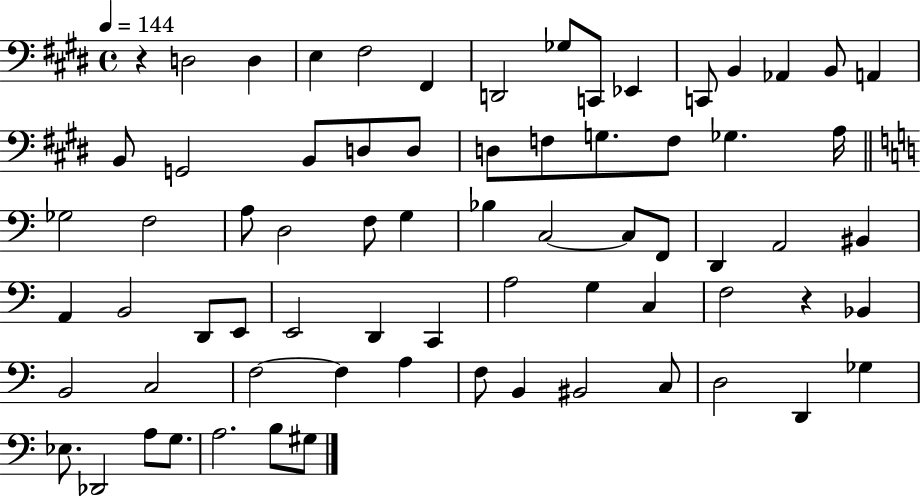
R/q D3/h D3/q E3/q F#3/h F#2/q D2/h Gb3/e C2/e Eb2/q C2/e B2/q Ab2/q B2/e A2/q B2/e G2/h B2/e D3/e D3/e D3/e F3/e G3/e. F3/e Gb3/q. A3/s Gb3/h F3/h A3/e D3/h F3/e G3/q Bb3/q C3/h C3/e F2/e D2/q A2/h B#2/q A2/q B2/h D2/e E2/e E2/h D2/q C2/q A3/h G3/q C3/q F3/h R/q Bb2/q B2/h C3/h F3/h F3/q A3/q F3/e B2/q B#2/h C3/e D3/h D2/q Gb3/q Eb3/e. Db2/h A3/e G3/e. A3/h. B3/e G#3/e